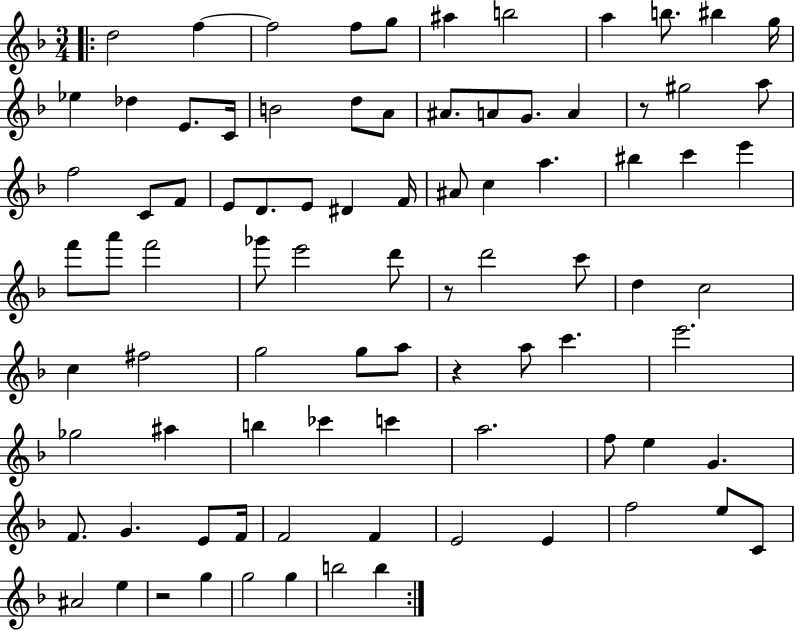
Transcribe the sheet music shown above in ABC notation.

X:1
T:
M:3/4
L:1/8
K:F
|: d4 f2- | f4 f g | ^a2 =b4 | a2 =b3/2 ^b2 g/2 |
_e2 _d2 =E3/2 C/2 | =B4 d A | ^A3/2 =A G3/2 =A2 | z ^g4 a |
f4 C F | E D3/2 E ^D2 F/2 | ^A c2 =a3 | ^b2 c'2 e'2 |
f' a' f'4 | _g' e'4 d' | z d'4 c' | d2 c4 |
c2 ^f4 | g4 g a | z2 a c'3 | e'6 |
_g4 ^a2 | =b2 _c'2 =c'2 | a6 | f e2 G3 |
F3/2 G3 E F/2 | F4 F2 | E4 E2 | f4 e C |
^A4 e2 | z4 g2 | g4 g2 | =b4 =b2 :|